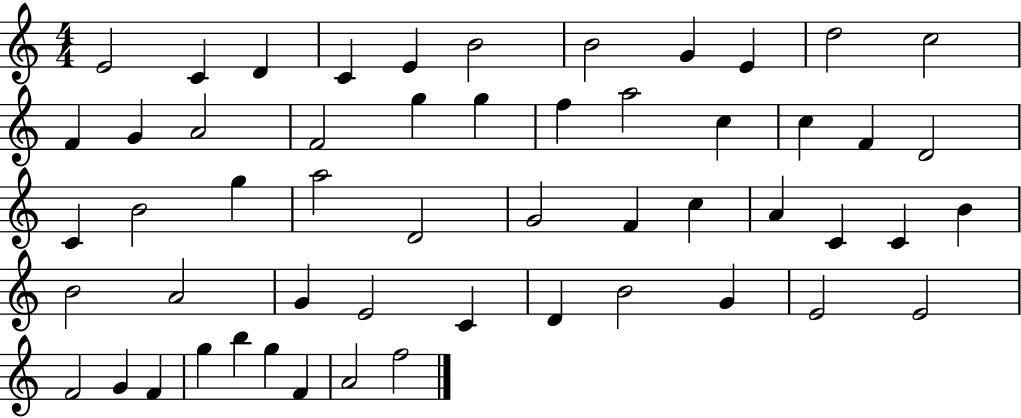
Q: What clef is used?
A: treble